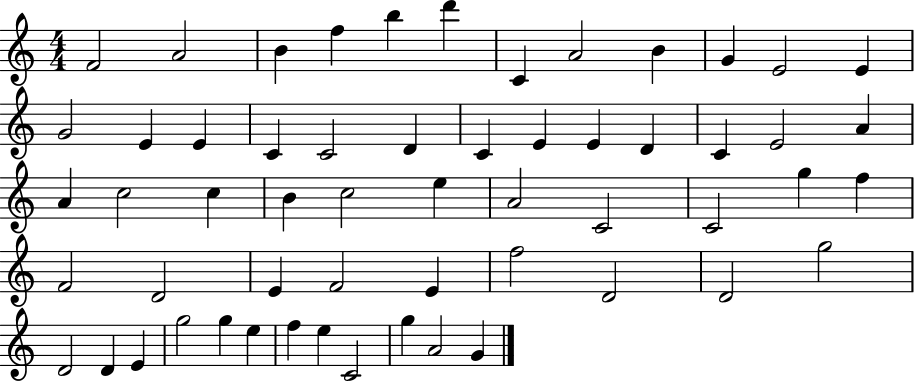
{
  \clef treble
  \numericTimeSignature
  \time 4/4
  \key c \major
  f'2 a'2 | b'4 f''4 b''4 d'''4 | c'4 a'2 b'4 | g'4 e'2 e'4 | \break g'2 e'4 e'4 | c'4 c'2 d'4 | c'4 e'4 e'4 d'4 | c'4 e'2 a'4 | \break a'4 c''2 c''4 | b'4 c''2 e''4 | a'2 c'2 | c'2 g''4 f''4 | \break f'2 d'2 | e'4 f'2 e'4 | f''2 d'2 | d'2 g''2 | \break d'2 d'4 e'4 | g''2 g''4 e''4 | f''4 e''4 c'2 | g''4 a'2 g'4 | \break \bar "|."
}